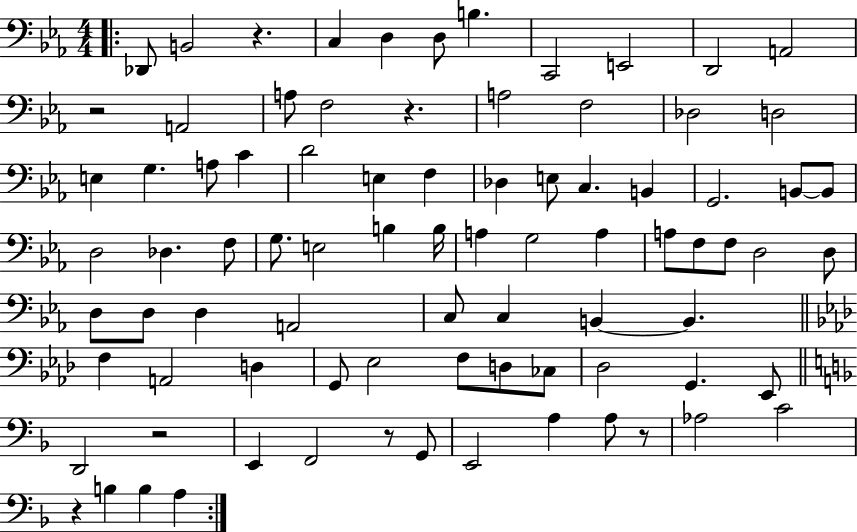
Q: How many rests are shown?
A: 7